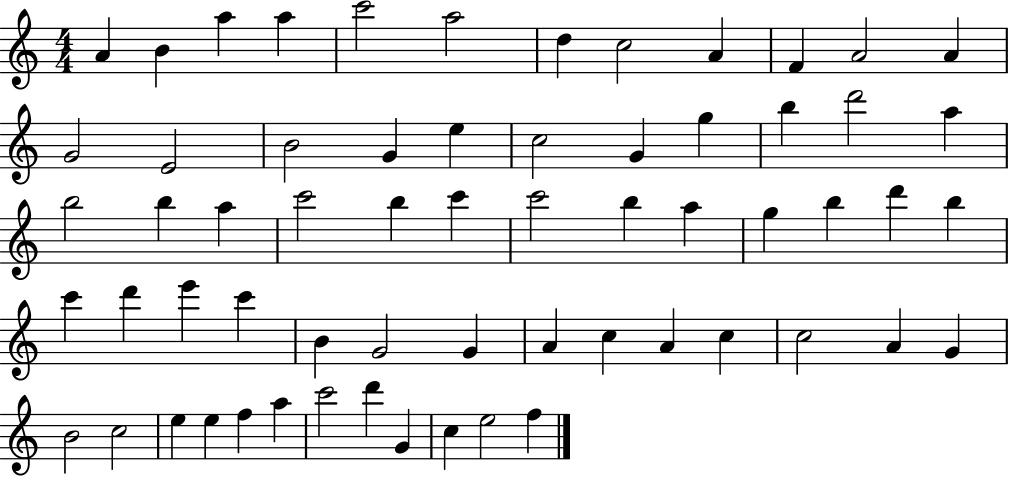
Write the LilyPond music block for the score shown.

{
  \clef treble
  \numericTimeSignature
  \time 4/4
  \key c \major
  a'4 b'4 a''4 a''4 | c'''2 a''2 | d''4 c''2 a'4 | f'4 a'2 a'4 | \break g'2 e'2 | b'2 g'4 e''4 | c''2 g'4 g''4 | b''4 d'''2 a''4 | \break b''2 b''4 a''4 | c'''2 b''4 c'''4 | c'''2 b''4 a''4 | g''4 b''4 d'''4 b''4 | \break c'''4 d'''4 e'''4 c'''4 | b'4 g'2 g'4 | a'4 c''4 a'4 c''4 | c''2 a'4 g'4 | \break b'2 c''2 | e''4 e''4 f''4 a''4 | c'''2 d'''4 g'4 | c''4 e''2 f''4 | \break \bar "|."
}